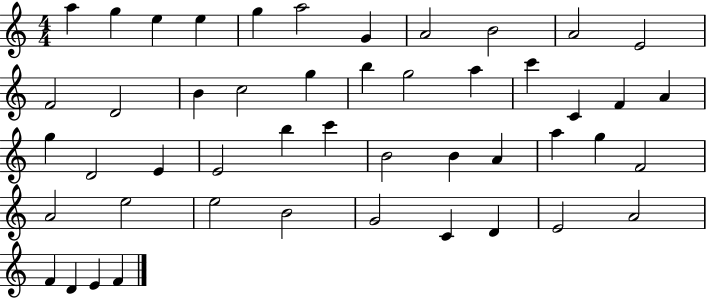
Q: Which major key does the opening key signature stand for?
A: C major